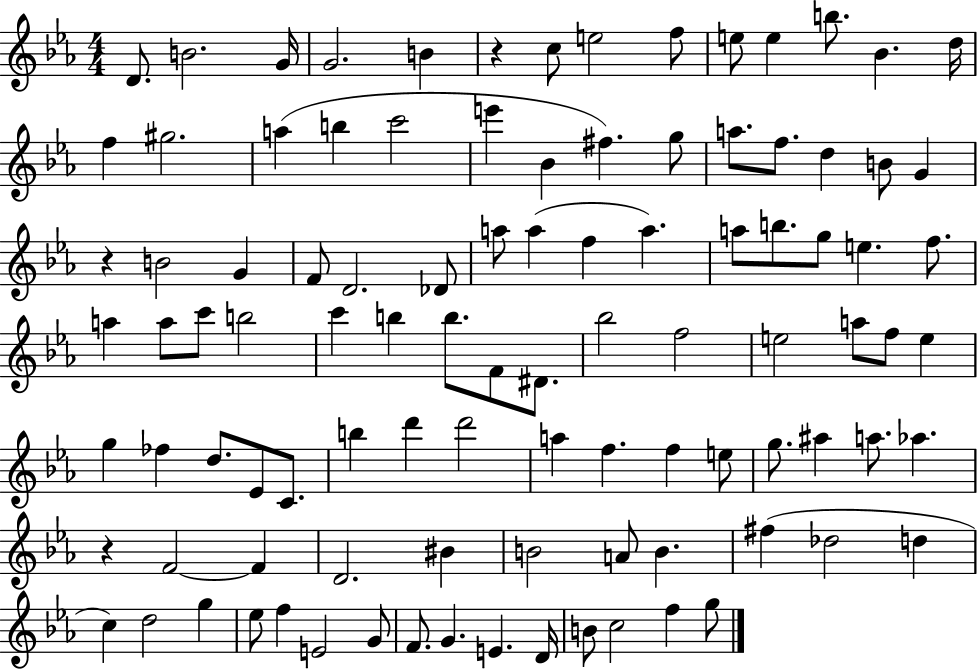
D4/e. B4/h. G4/s G4/h. B4/q R/q C5/e E5/h F5/e E5/e E5/q B5/e. Bb4/q. D5/s F5/q G#5/h. A5/q B5/q C6/h E6/q Bb4/q F#5/q. G5/e A5/e. F5/e. D5/q B4/e G4/q R/q B4/h G4/q F4/e D4/h. Db4/e A5/e A5/q F5/q A5/q. A5/e B5/e. G5/e E5/q. F5/e. A5/q A5/e C6/e B5/h C6/q B5/q B5/e. F4/e D#4/e. Bb5/h F5/h E5/h A5/e F5/e E5/q G5/q Fb5/q D5/e. Eb4/e C4/e. B5/q D6/q D6/h A5/q F5/q. F5/q E5/e G5/e. A#5/q A5/e. Ab5/q. R/q F4/h F4/q D4/h. B#4/q B4/h A4/e B4/q. F#5/q Db5/h D5/q C5/q D5/h G5/q Eb5/e F5/q E4/h G4/e F4/e. G4/q. E4/q. D4/s B4/e C5/h F5/q G5/e